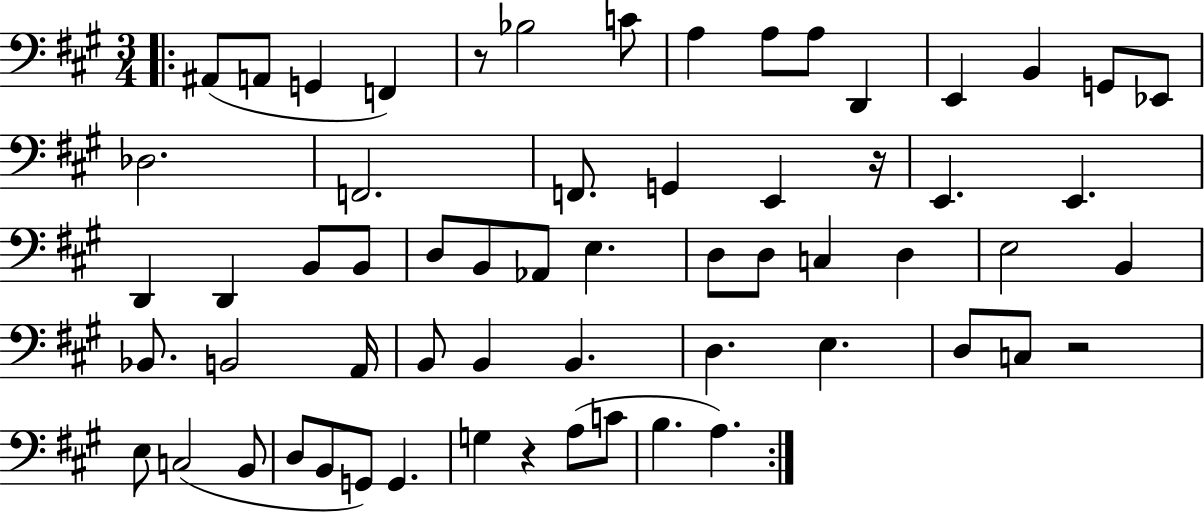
{
  \clef bass
  \numericTimeSignature
  \time 3/4
  \key a \major
  \repeat volta 2 { \bar ".|:" ais,8( a,8 g,4 f,4) | r8 bes2 c'8 | a4 a8 a8 d,4 | e,4 b,4 g,8 ees,8 | \break des2. | f,2. | f,8. g,4 e,4 r16 | e,4. e,4. | \break d,4 d,4 b,8 b,8 | d8 b,8 aes,8 e4. | d8 d8 c4 d4 | e2 b,4 | \break bes,8. b,2 a,16 | b,8 b,4 b,4. | d4. e4. | d8 c8 r2 | \break e8 c2( b,8 | d8 b,8 g,8) g,4. | g4 r4 a8( c'8 | b4. a4.) | \break }
}